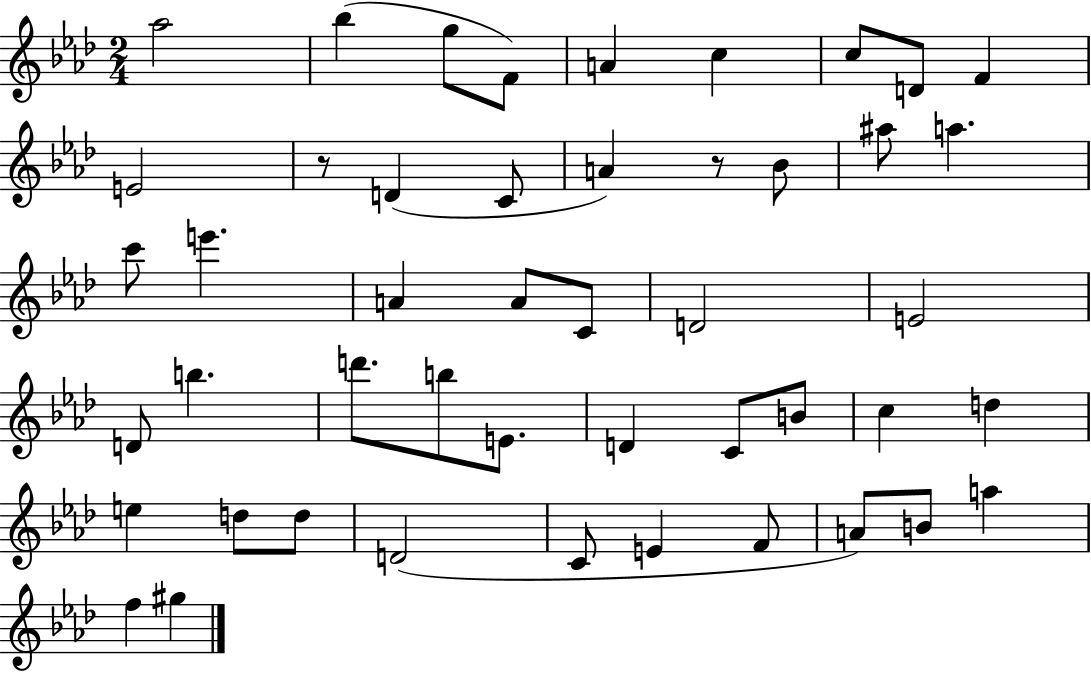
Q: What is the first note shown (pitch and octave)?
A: Ab5